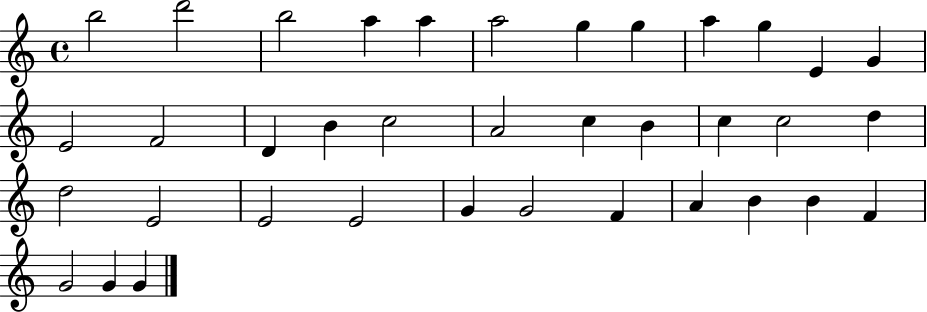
B5/h D6/h B5/h A5/q A5/q A5/h G5/q G5/q A5/q G5/q E4/q G4/q E4/h F4/h D4/q B4/q C5/h A4/h C5/q B4/q C5/q C5/h D5/q D5/h E4/h E4/h E4/h G4/q G4/h F4/q A4/q B4/q B4/q F4/q G4/h G4/q G4/q